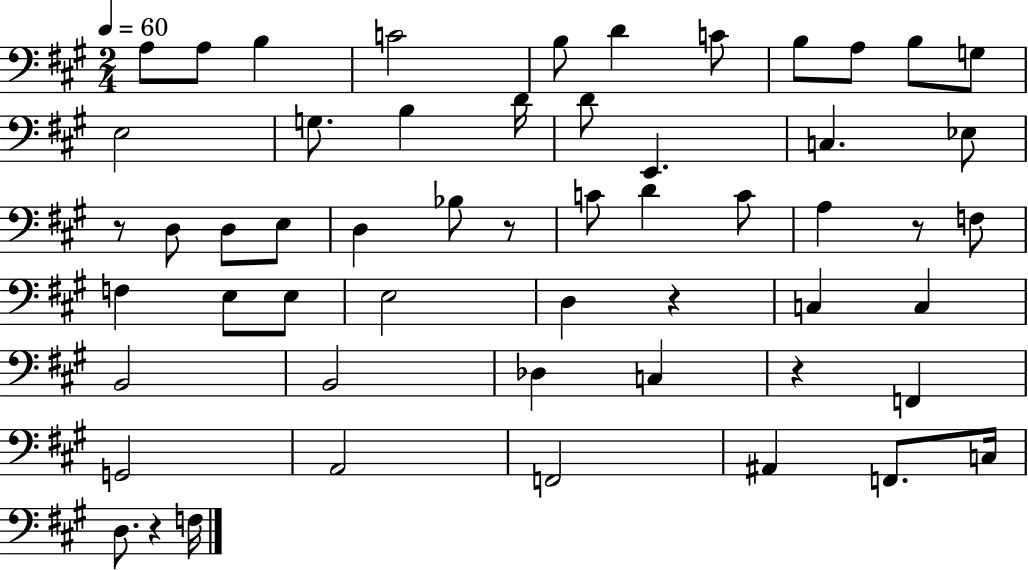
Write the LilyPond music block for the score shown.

{
  \clef bass
  \numericTimeSignature
  \time 2/4
  \key a \major
  \tempo 4 = 60
  a8 a8 b4 | c'2 | b8 d'4 c'8 | b8 a8 b8 g8 | \break e2 | g8. b4 d'16 | d'8 e,4. | c4. ees8 | \break r8 d8 d8 e8 | d4 bes8 r8 | c'8 d'4 c'8 | a4 r8 f8 | \break f4 e8 e8 | e2 | d4 r4 | c4 c4 | \break b,2 | b,2 | des4 c4 | r4 f,4 | \break g,2 | a,2 | f,2 | ais,4 f,8. c16 | \break d8. r4 f16 | \bar "|."
}